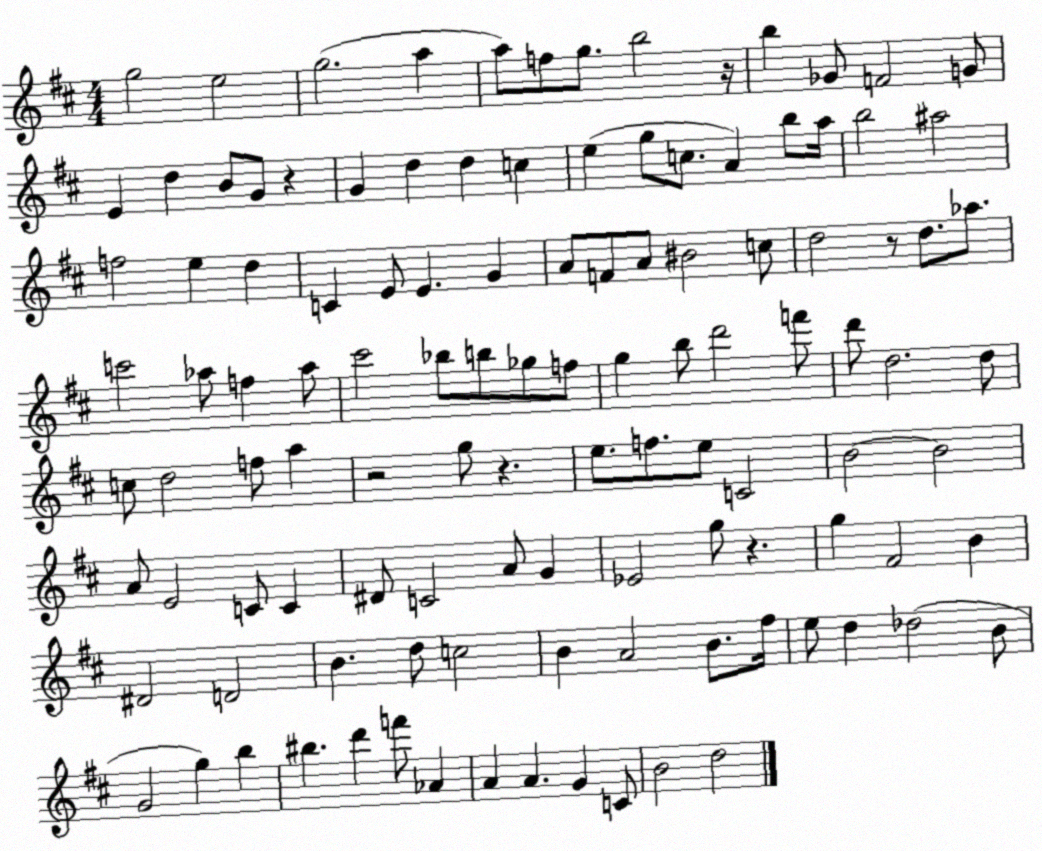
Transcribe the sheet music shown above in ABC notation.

X:1
T:
M:4/4
L:1/8
K:D
g4 e4 | (g6 a2 | a) =f g3/2 b4 z/2 | b2 _G =F4 =G |
E2 d2 B G z2 | G2 d2 d2 =c2 | (e2 g =c3/2 A2) b a/2 | b4 ^a4 |
=f4 e2 d2 | =C2 E E3 G2 | A =F A ^B4 =c | d4 z d3/2 _a3/2 |
=c'4 _a =f2 _a | c'4 _b =b _g =f | g2 b d'4 =f' | d' d6 d |
=c d4 =f a2 | z4 g z3 | e3/2 =f3/2 e =C4 | B4- B4 |
A E4 =C =C2 | ^D =C4 A G2 | _E4 g z3 | g2 F4 B2 |
^D4 =D4 | B3 d =c4 | B2 A4 B3/2 f/2 | e d2 (_d4 B |
G4 g2) b2 | ^b3 d'2 =f' _A2 | A2 A3 G2 =C | B4 d4 |]